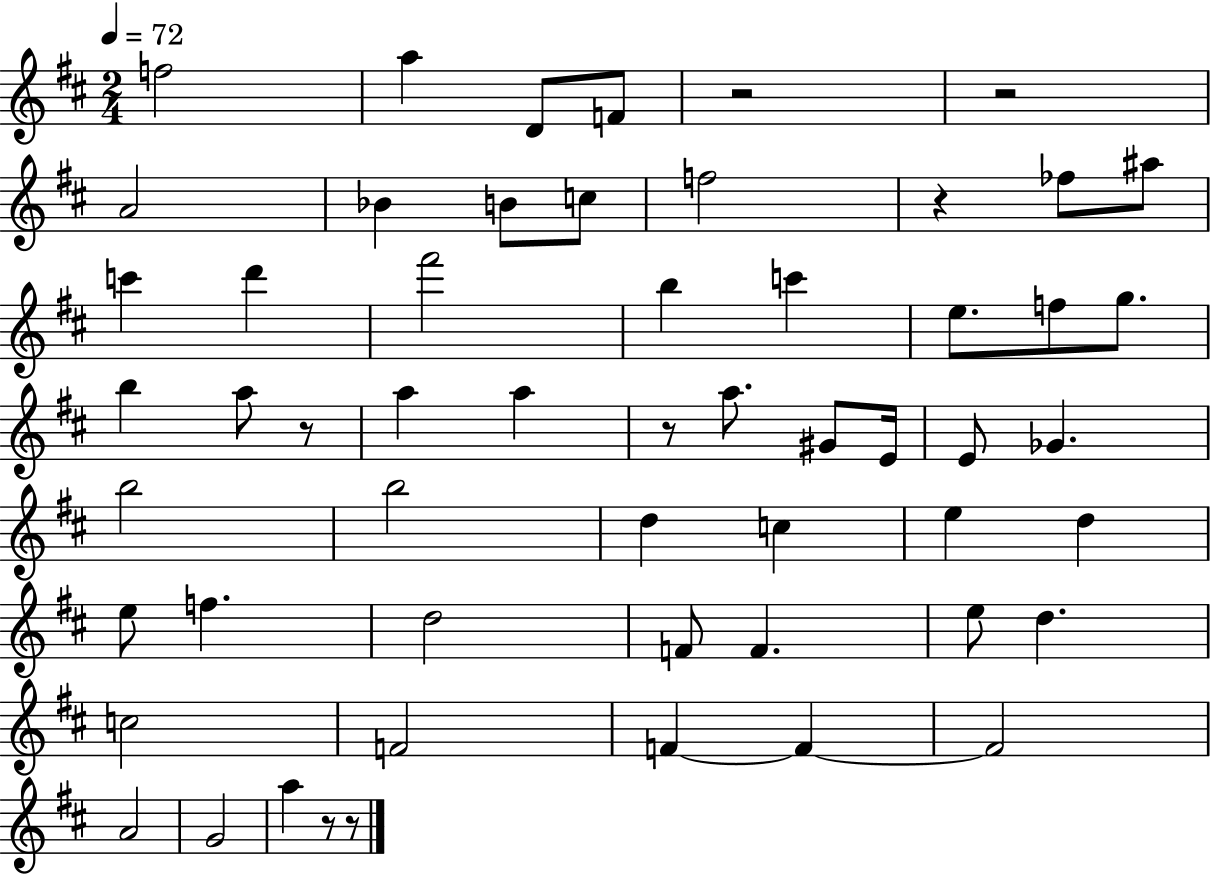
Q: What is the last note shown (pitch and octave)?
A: A5